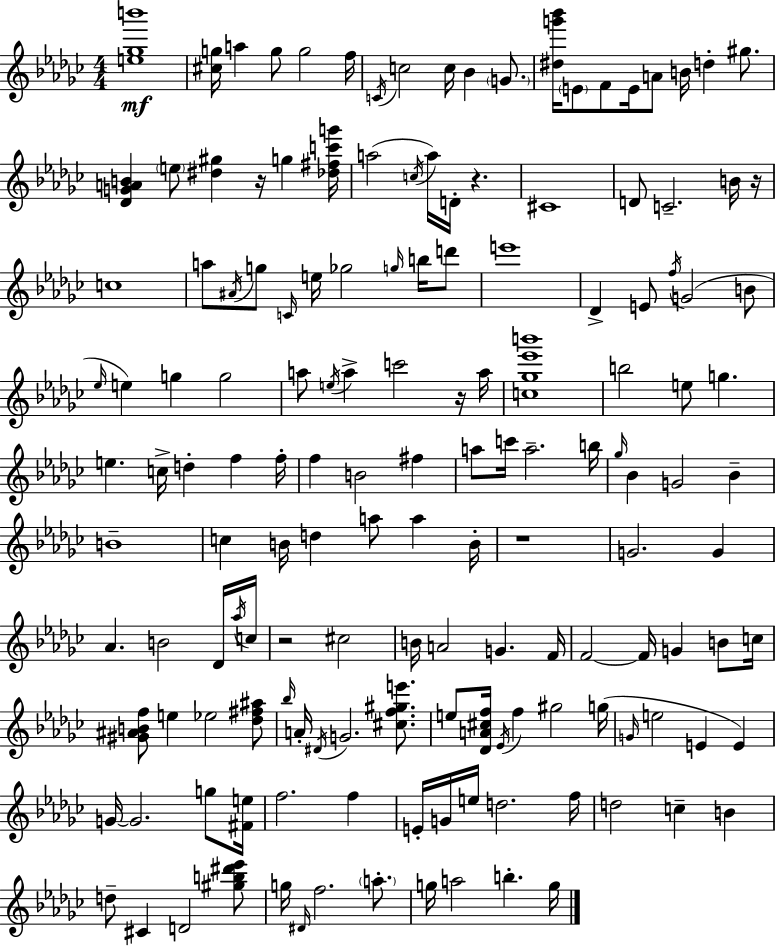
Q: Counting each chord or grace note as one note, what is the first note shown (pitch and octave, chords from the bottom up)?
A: [E5,Gb5,B6]